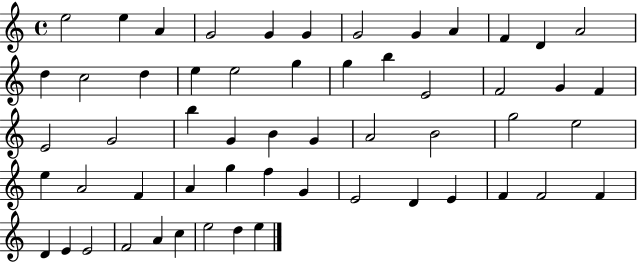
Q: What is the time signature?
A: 4/4